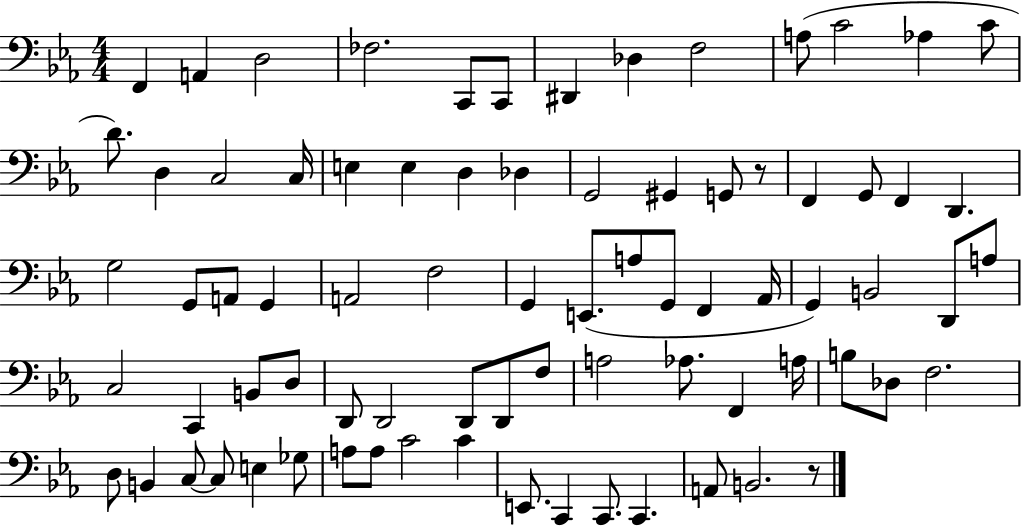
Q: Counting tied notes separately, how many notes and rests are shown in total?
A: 78